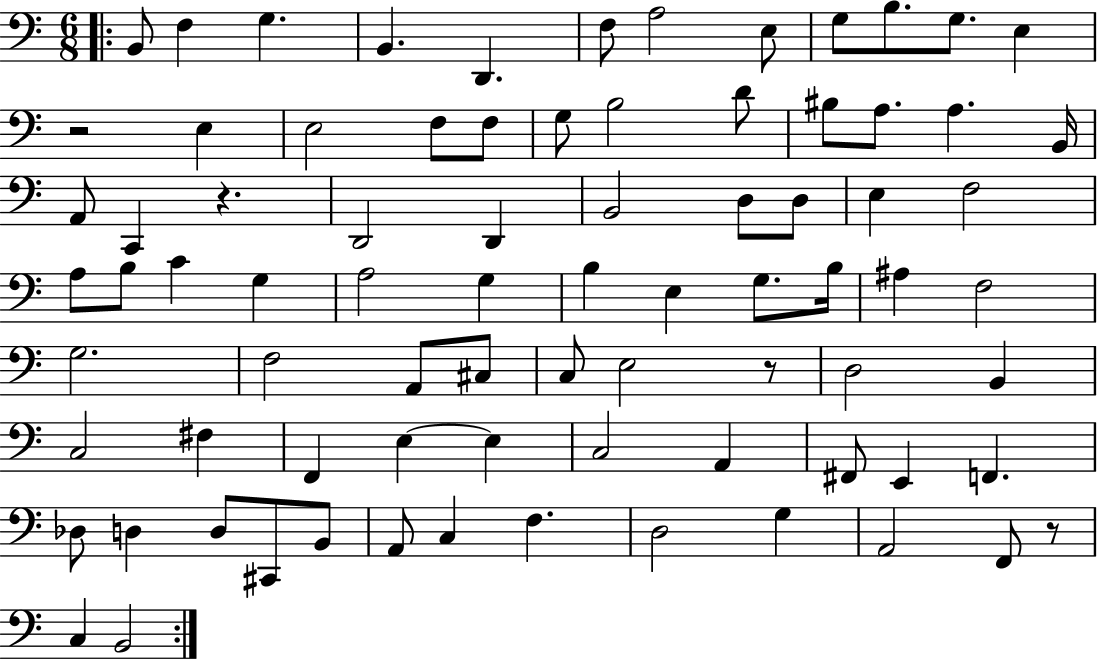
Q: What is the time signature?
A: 6/8